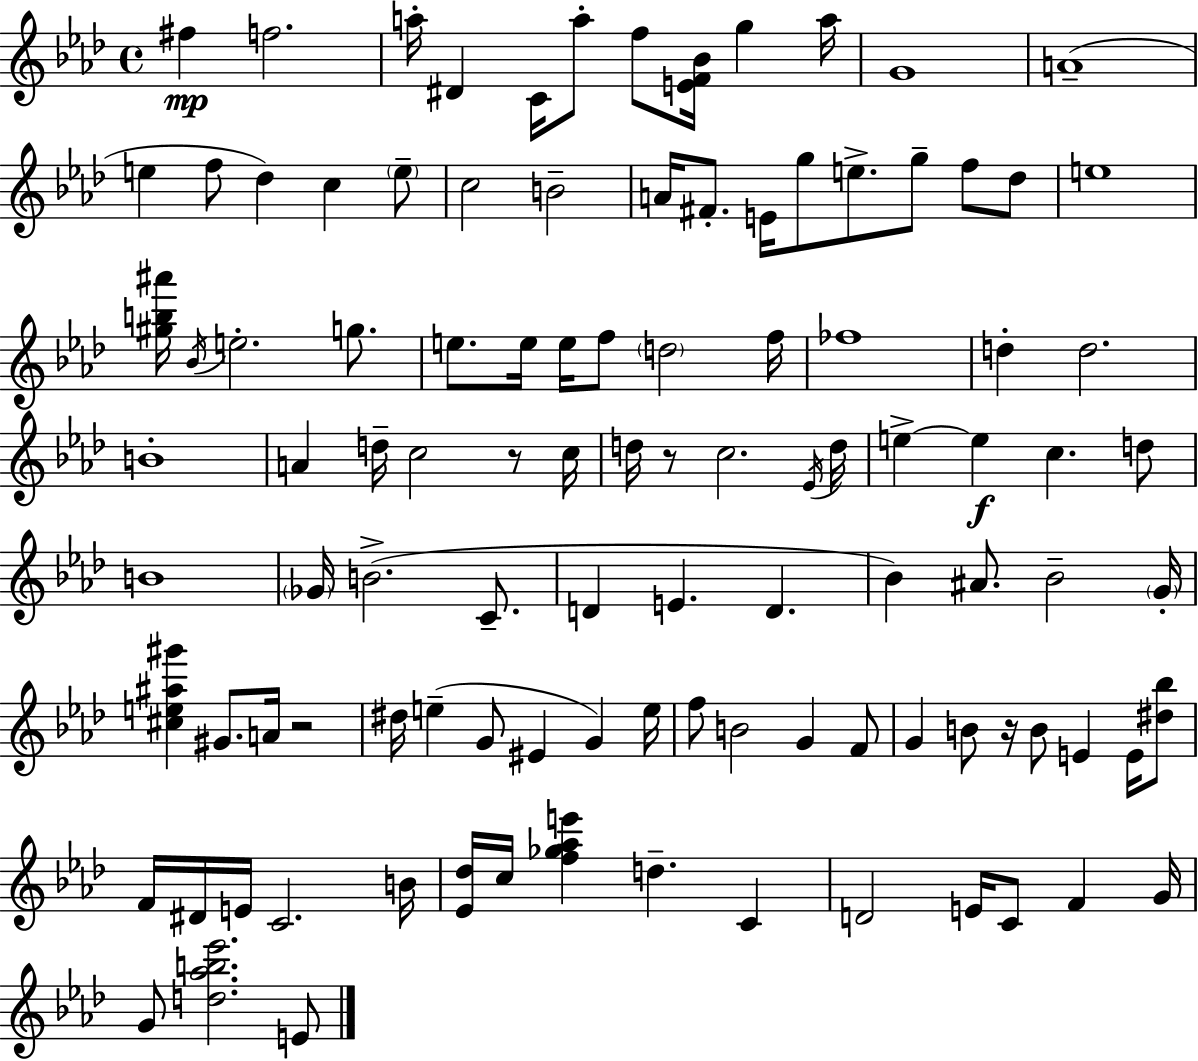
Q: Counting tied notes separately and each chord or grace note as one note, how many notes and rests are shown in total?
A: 106